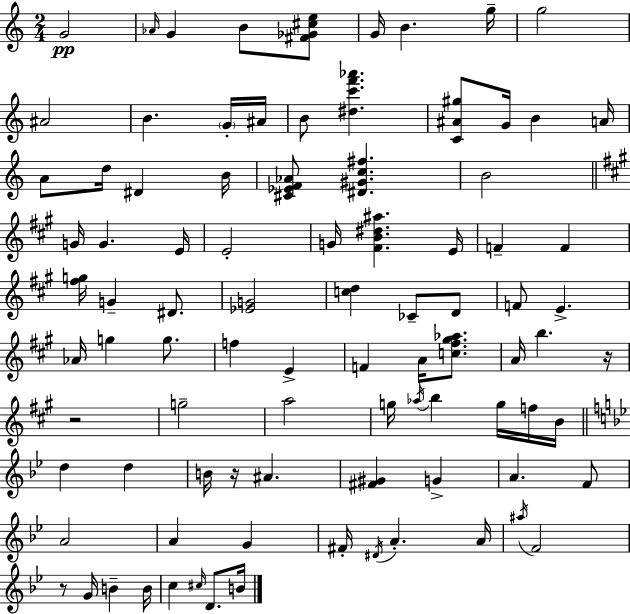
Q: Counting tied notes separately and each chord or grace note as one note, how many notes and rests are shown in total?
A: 90